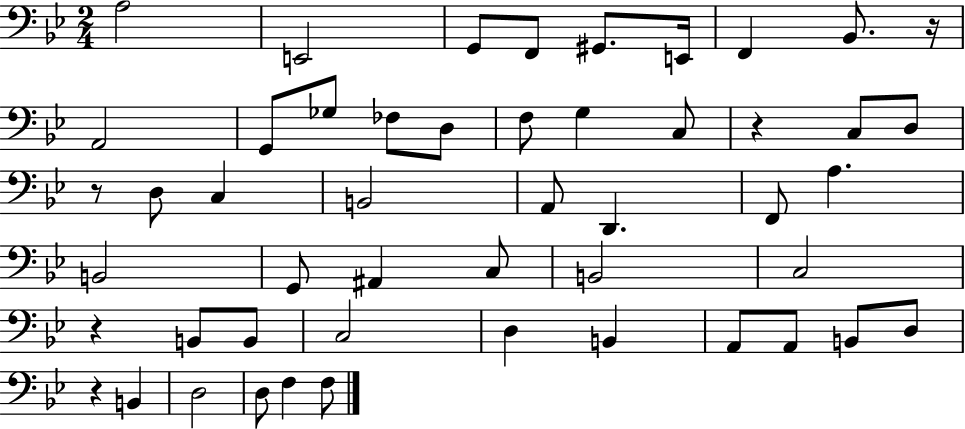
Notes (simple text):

A3/h E2/h G2/e F2/e G#2/e. E2/s F2/q Bb2/e. R/s A2/h G2/e Gb3/e Fb3/e D3/e F3/e G3/q C3/e R/q C3/e D3/e R/e D3/e C3/q B2/h A2/e D2/q. F2/e A3/q. B2/h G2/e A#2/q C3/e B2/h C3/h R/q B2/e B2/e C3/h D3/q B2/q A2/e A2/e B2/e D3/e R/q B2/q D3/h D3/e F3/q F3/e